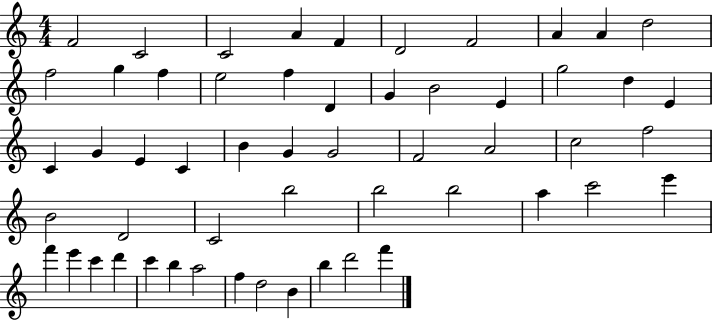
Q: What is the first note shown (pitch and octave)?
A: F4